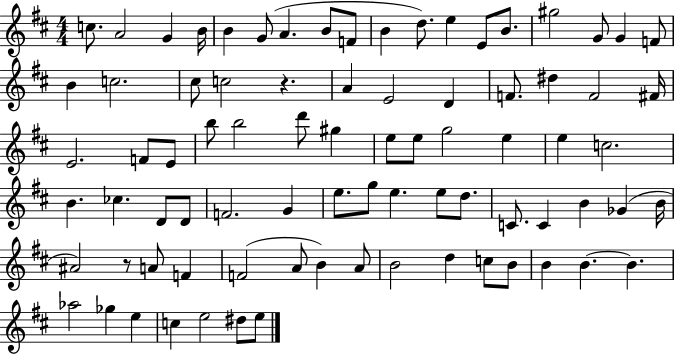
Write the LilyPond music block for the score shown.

{
  \clef treble
  \numericTimeSignature
  \time 4/4
  \key d \major
  c''8. a'2 g'4 b'16 | b'4 g'8( a'4. b'8 f'8 | b'4 d''8.) e''4 e'8 b'8. | gis''2 g'8 g'4 f'8 | \break b'4 c''2. | cis''8 c''2 r4. | a'4 e'2 d'4 | f'8. dis''4 f'2 fis'16 | \break e'2. f'8 e'8 | b''8 b''2 d'''8 gis''4 | e''8 e''8 g''2 e''4 | e''4 c''2. | \break b'4. ces''4. d'8 d'8 | f'2. g'4 | e''8. g''8 e''4. e''8 d''8. | c'8. c'4 b'4 ges'4( b'16 | \break ais'2) r8 a'8 f'4 | f'2( a'8 b'4) a'8 | b'2 d''4 c''8 b'8 | b'4 b'4.~ b'4. | \break aes''2 ges''4 e''4 | c''4 e''2 dis''8 e''8 | \bar "|."
}